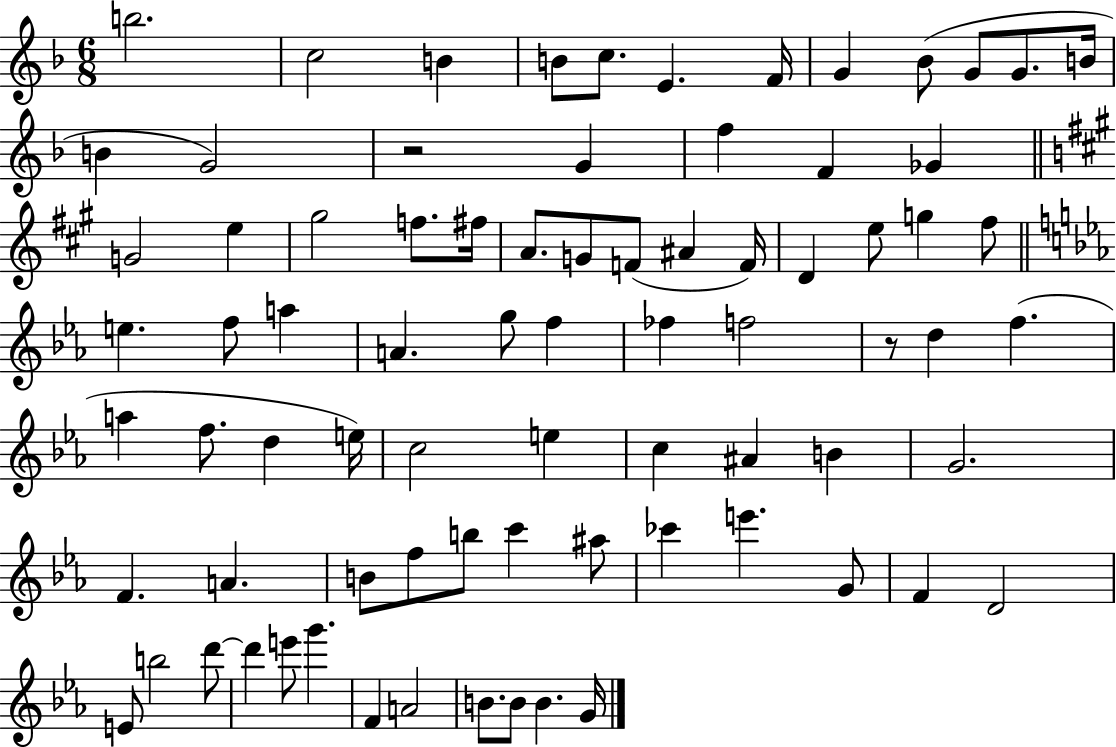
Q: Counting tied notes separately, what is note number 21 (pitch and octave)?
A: G#5